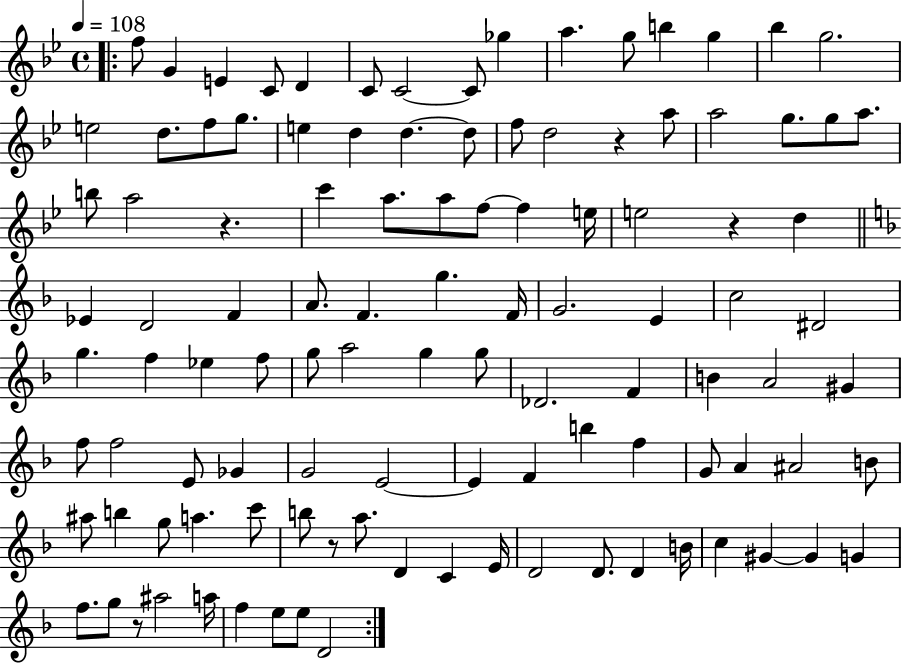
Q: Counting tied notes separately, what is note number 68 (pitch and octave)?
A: Gb4